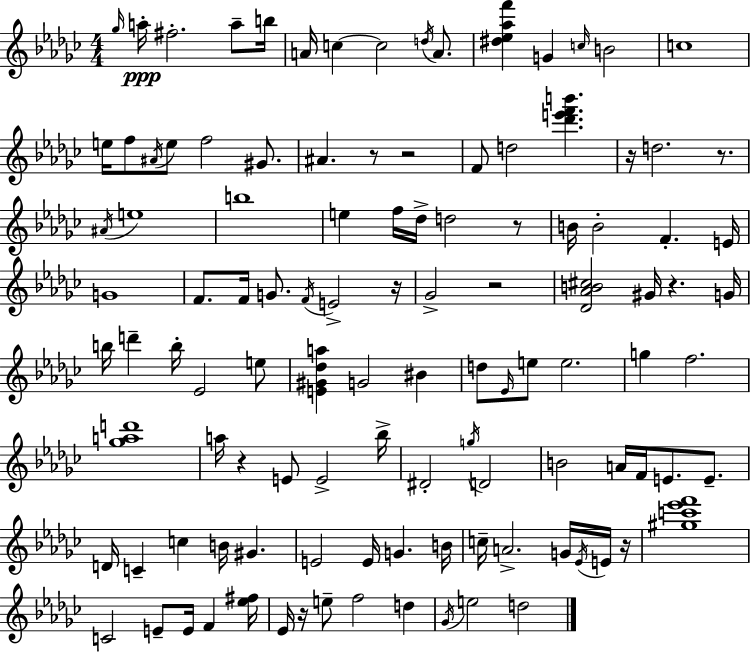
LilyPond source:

{
  \clef treble
  \numericTimeSignature
  \time 4/4
  \key ees \minor
  \grace { ges''16 }\ppp a''16-. fis''2.-. a''8-- b''16 | a'16 c''4~ c''2 \acciaccatura { d''16 } a'8. | <dis'' ees'' aes'' f'''>4 g'4 \grace { c''16 } b'2 | c''1 | \break e''16 f''8 \acciaccatura { ais'16 } e''8 f''2 gis'8. | ais'4. r8 r2 | f'8 d''2 <des''' e''' f''' b'''>4. | r16 d''2. r8. | \break \acciaccatura { ais'16 } e''1 | b''1 | e''4 f''16 des''16-> d''2 r8 | b'16 b'2-. f'4.-. e'16 | \break g'1 | f'8. f'16 g'8. \acciaccatura { f'16 } e'2-> r16 | ges'2-> r2 | <des' aes' b' cis''>2 gis'16 r4. g'16 | \break b''16 d'''4-- b''16-. ees'2 e''8 | <e' gis' des'' a''>4 g'2 bis'4 | d''8 \grace { ees'16 } e''8 e''2. | g''4 f''2. | \break <ges'' a'' d'''>1 | a''16 r4 e'8 e'2-> bes''16-> | dis'2-. \acciaccatura { g''16 } d'2 | b'2 a'16 f'16 e'8. e'8.-- | \break d'16 c'4-- c''4 b'16 gis'4. | e'2 e'16 g'4. b'16 | c''16-- a'2.-> g'16 \acciaccatura { ees'16 } e'16 r16 | <gis'' c''' ees''' f'''>1 | \break c'2 e'8-- e'16 f'4 <ees'' fis''>16 | ees'16 r16 e''8-- f''2 d''4 | \acciaccatura { ges'16 } e''2 d''2 | \bar "|."
}